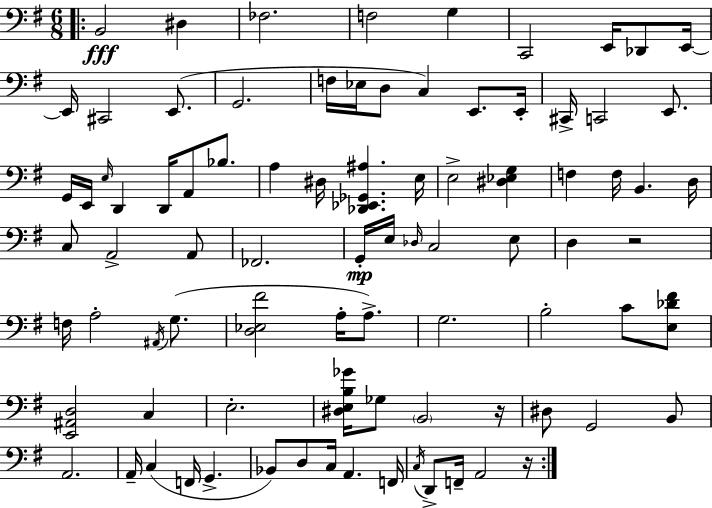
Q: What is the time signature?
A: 6/8